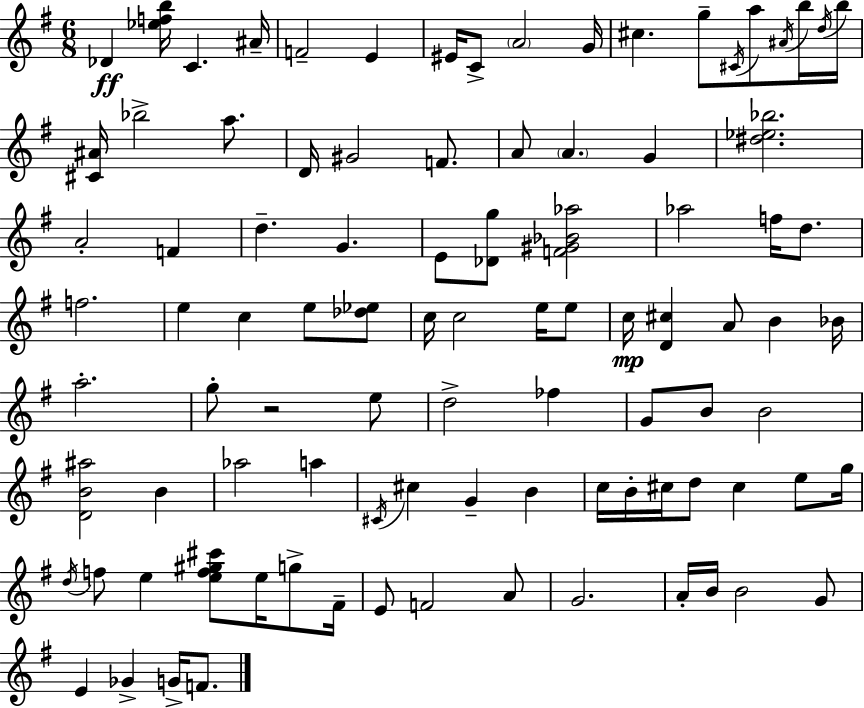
X:1
T:
M:6/8
L:1/8
K:Em
!ff!_D2 [_e=fb]/2 C3 !tenuto!^A/2 | !tenuto!=F4 E2 | ^E/2 !accent!C A4 G/2 | ^c3 !tenuto!g {/^C/2} a {/^A/2} b/2 {/d/2} b/2 |
[^C^A]/2 !accent!_b4 =a3/2 | D/2 ^G4 =F3/2 | A A3 G2 | [^d_e_b]6 |
.A4 =F2 | !tenuto!d3 G3 | E [_Dg] [=F^G_B_a]4 | _a4 =f/2 d3/2 |
=f6 | e2 c2 e [_d_e] | c/2 c4 e/2 e | !mp!c/2 [D^c]2 A B2 _B/2 |
.a6 | .g z4 e | !accent!d4 _f2 | G B B4 |
[DB^a]4 B2 | _a4 =a2 | {/^C/2} ^c2 !tenuto!G2 B2 | c/2 .B/2 ^c/2 d ^c2 e g/2 |
{/d/2} =f e2 [e=f^g^c'] e/2 !accent!=g !tenuto!^F/2 | E =F4 A | G6 | .A/2 B/2 B4 G |
E2 !accent!_G2 !accent!=G/2 =F3/2 |]